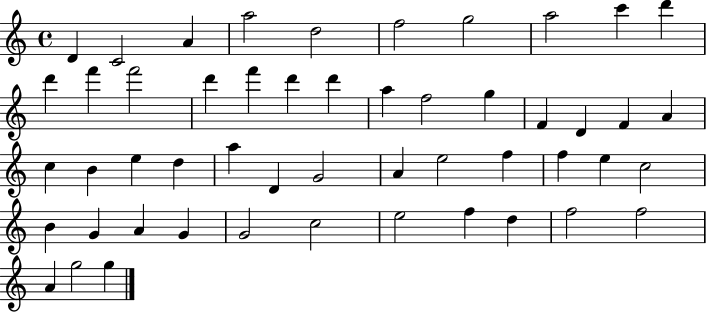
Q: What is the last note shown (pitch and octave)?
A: G5